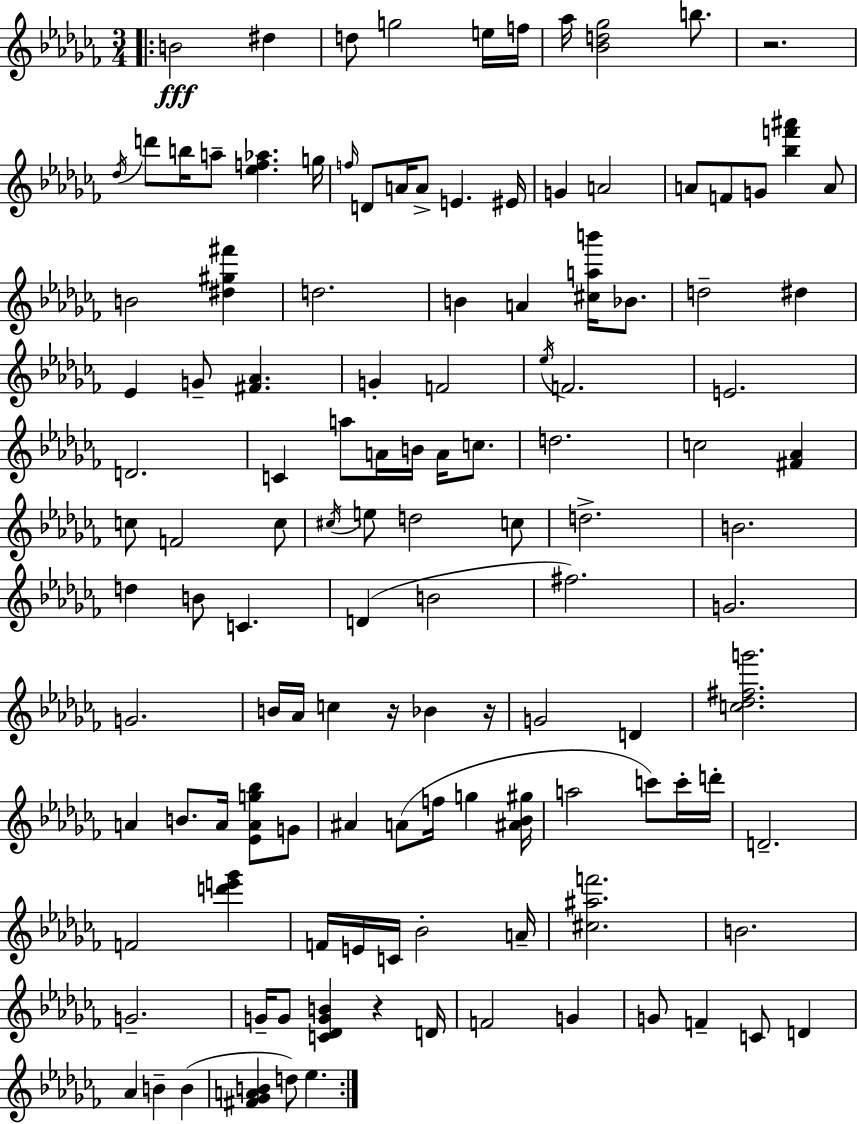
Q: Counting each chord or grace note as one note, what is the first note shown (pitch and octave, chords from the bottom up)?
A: B4